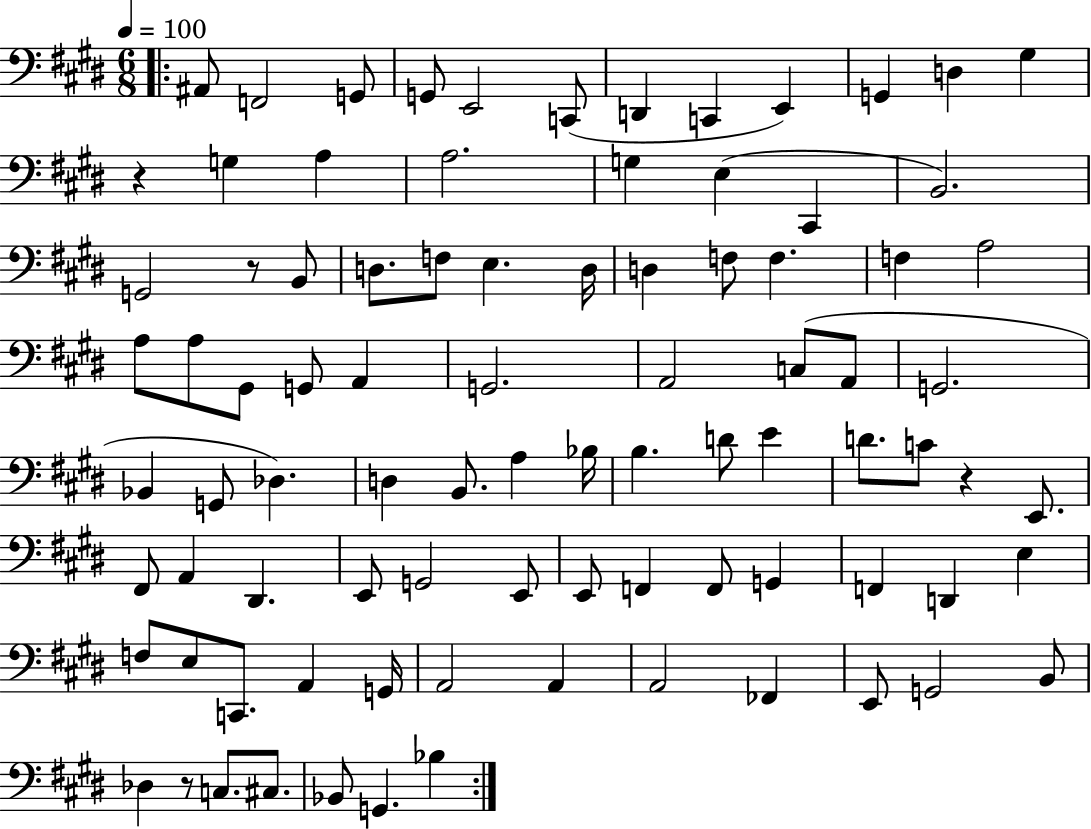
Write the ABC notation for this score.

X:1
T:
M:6/8
L:1/8
Q:1/4=100
K:E clef=bass
|: ^A,, =F,,4 =G,, | =G,, E,,4 (=C,, | =D,,2 =C,,2 E,,2) | =G,,2 =D,2 ^G,2 |
z2 =G,2 A,2 | A,6 | =G,2 (E,2 C,,2 | B,,6) |
=G,,4 z B,, | =D,3/2 =F, E,3 =D,/2 | =D,2 =F, =F,3 | =F,2 A,4 |
A, A, G,, =G,, A,,2 | =G,,6 | A,,4 (=C, A,, | =G,,6 |
_B,,2 =G,, _D,3) | =D,2 B,,3/2 A,2 _B,/2 | B,3 =D E2 | =D3/2 =C z2 E,,3/2 |
F,, A,,2 D,,3 | E,, =G,,4 E,, | E,, =F,,2 =F,, =G,,2 | =F,,2 =D,,2 E,2 |
=F, E, =C,,3/2 A,,2 =G,,/2 | A,,4 A,,2 | A,,4 _F,,2 | E,, =G,,4 B,, |
_D,2 z =C,3/2 ^C,3/2 | _B,, =G,,3 _B,2 :|